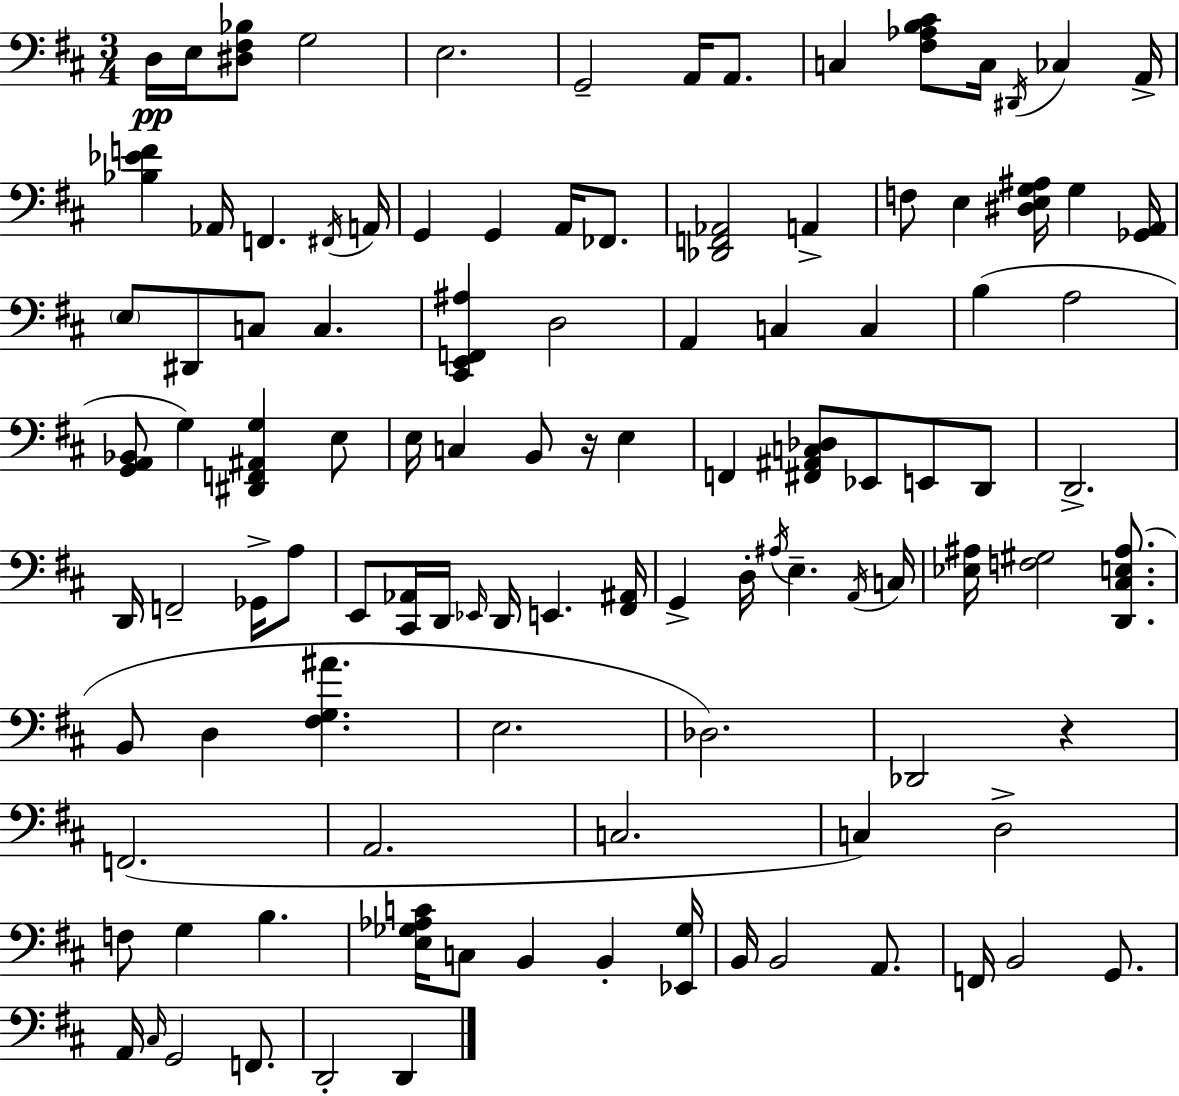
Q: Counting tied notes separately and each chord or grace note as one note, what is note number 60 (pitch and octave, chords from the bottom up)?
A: E2